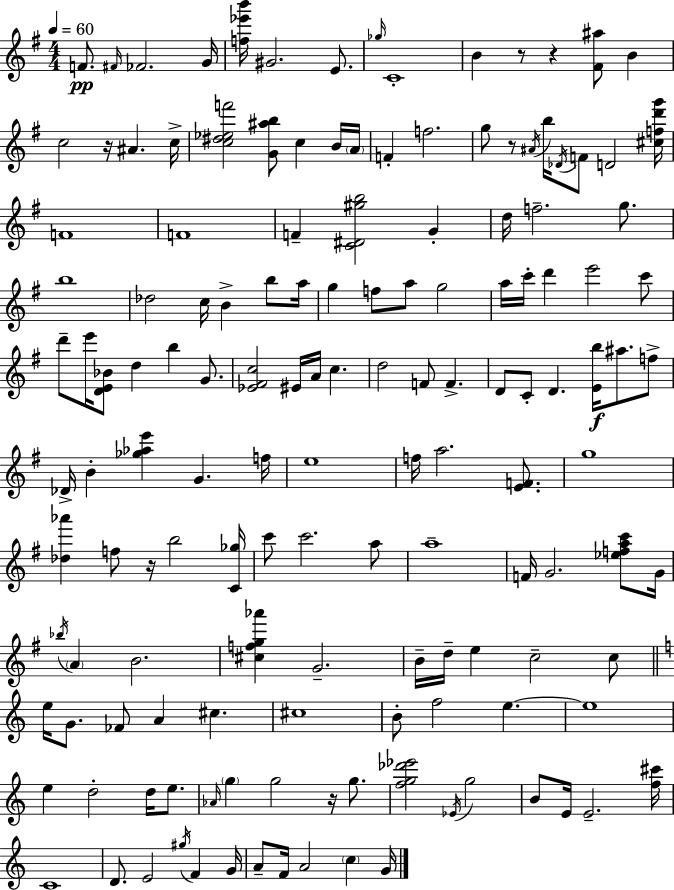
X:1
T:
M:4/4
L:1/8
Q:1/4=60
K:Em
!pp!=F3/2 {^F/2} _F6 G/2 | [=f_e'b']/2 ^G6 =E3/2 | {_g/2} .C8 | B2 z z2 [F^a] B2 |
c4 z/2 ^A3 !accent!c/2 | [c^d_e=f']4 [G^ab] c2 B/2 =A/2 | .=F2 =f6 | g z {/^A/2} b/2 {/_D/2} =F =D4 [^c=f=d'g']/2 |
=F8 | =F8 | !tenuto!=F2 [C^D^gb]4 .=G2 | d/2 !tenuto!=f6 g3/2 |
b8 | _d4 c/2 !accent!B2 b a/2 | g2 =f a g4 | a/2 .c'/2 d'2 e'4 c' |
!tenuto!d' e'/2 [DE_B] d2 =b2 G3/2 | [_EFc]4 ^E/2 A/2 c3 | d4 =F !accent!=F3 | D .C D3 !f![Eb]/2 ^a3/2 !accent!=f |
!accent!_D/2 .B2 [_g_ae']2 =G3 =f/2 | e8 | =f/2 a6 [E=F]3/2 | g8 |
[_d_a']2 =f z/2 b4 [C_g]/2 | c' c'6 a | !tenuto!a8 | =F/2 G6 [_e=fac'] G/2 |
{/_b/2} A2 =B6 | [^c=fg_a']2 !tenuto!G6 | !tenuto!B/2 !tenuto!d/2 e2 !tenuto!c4 c ||
K:C
e/2 G3/2 _F A2 ^c3 | ^c8 | .B f4 e3- | e8 |
e2 .d4 d/2 e3/2 | {_A/2} g2 g4 z/2 g3/2 | [fg_d'_e']4 {/_E/2} g4 | B E/2 !tenuto!E6 [f^c']/2 |
C8 | D3/2 E4 {/^g/2} F2 =G/2 | !tenuto!A F/2 A4 c2 G/2 |]